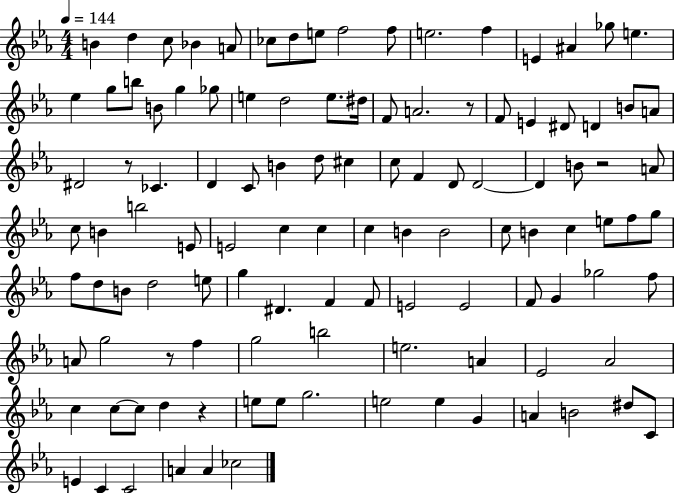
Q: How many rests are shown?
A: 5